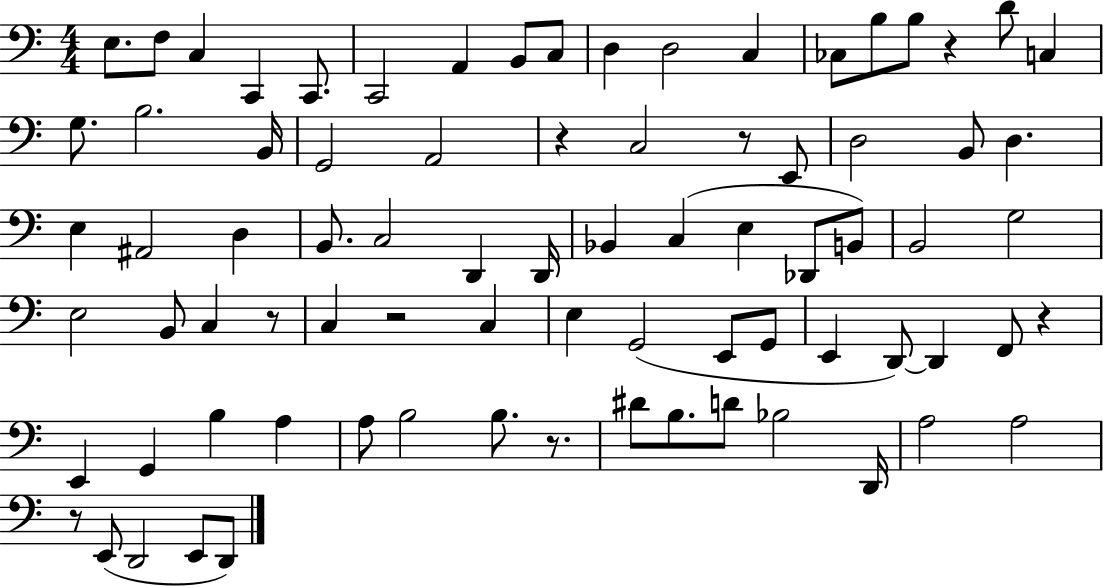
{
  \clef bass
  \numericTimeSignature
  \time 4/4
  \key c \major
  e8. f8 c4 c,4 c,8. | c,2 a,4 b,8 c8 | d4 d2 c4 | ces8 b8 b8 r4 d'8 c4 | \break g8. b2. b,16 | g,2 a,2 | r4 c2 r8 e,8 | d2 b,8 d4. | \break e4 ais,2 d4 | b,8. c2 d,4 d,16 | bes,4 c4( e4 des,8 b,8) | b,2 g2 | \break e2 b,8 c4 r8 | c4 r2 c4 | e4 g,2( e,8 g,8 | e,4 d,8~) d,4 f,8 r4 | \break e,4 g,4 b4 a4 | a8 b2 b8. r8. | dis'8 b8. d'8 bes2 d,16 | a2 a2 | \break r8 e,8( d,2 e,8 d,8) | \bar "|."
}